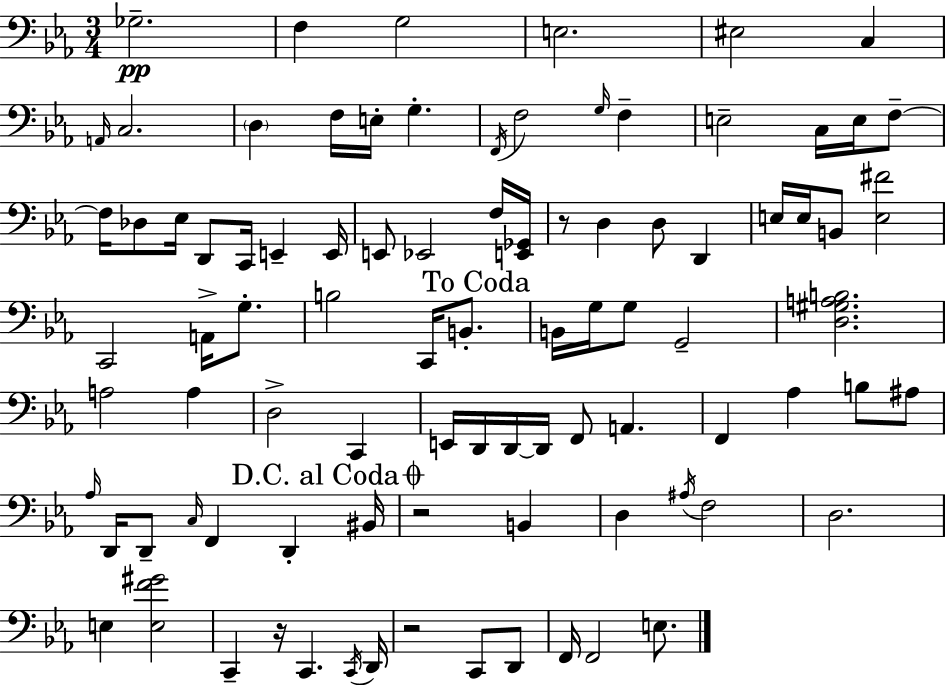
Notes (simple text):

Gb3/h. F3/q G3/h E3/h. E#3/h C3/q {A2/s} C3/h. D3/q F3/s E3/s G3/q. {F2/s} F3/h {G3/s} F3/q E3/h C3/s E3/s F3/e F3/s Db3/e Eb3/s D2/e C2/s E2/q E2/s E2/e Eb2/h F3/s [E2,Gb2]/s R/e D3/q D3/e D2/q E3/s E3/s B2/e [E3,F#4]/h C2/h A2/s G3/e. B3/h C2/s B2/e. B2/s G3/s G3/e G2/h [D3,G#3,A3,B3]/h. A3/h A3/q D3/h C2/q E2/s D2/s D2/s D2/s F2/e A2/q. F2/q Ab3/q B3/e A#3/e {Ab3/s} D2/s D2/e {C3/s} F2/q D2/q B#2/s R/h B2/q D3/q {A#3/s} F3/h D3/h. E3/q [E3,F4,G#4]/h C2/q R/s C2/q. {C2/s} D2/s R/h C2/e D2/e F2/s F2/h E3/e.